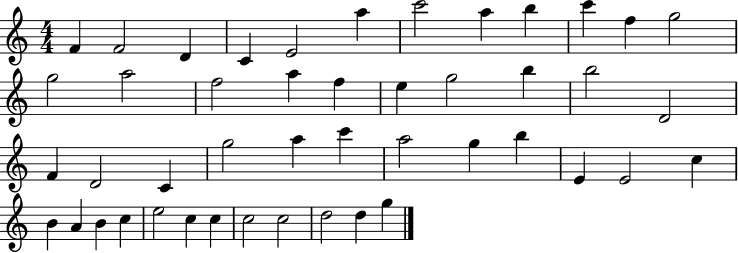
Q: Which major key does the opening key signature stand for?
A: C major